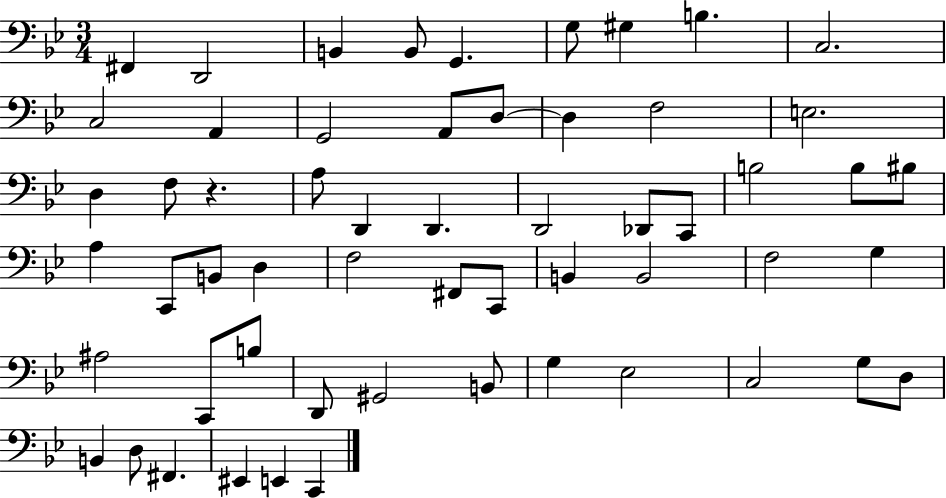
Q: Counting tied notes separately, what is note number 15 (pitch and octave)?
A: D3